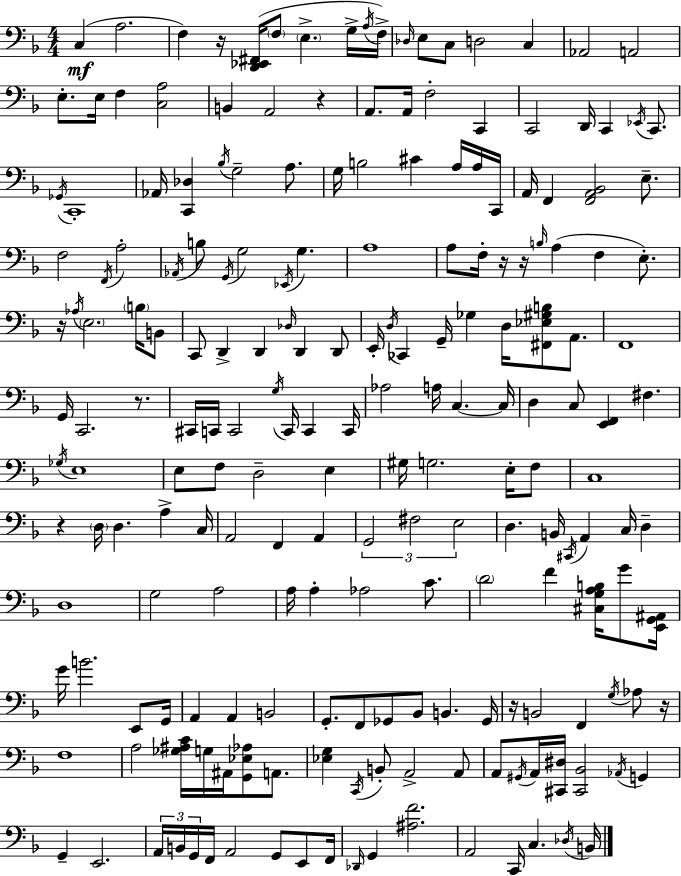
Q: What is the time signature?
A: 4/4